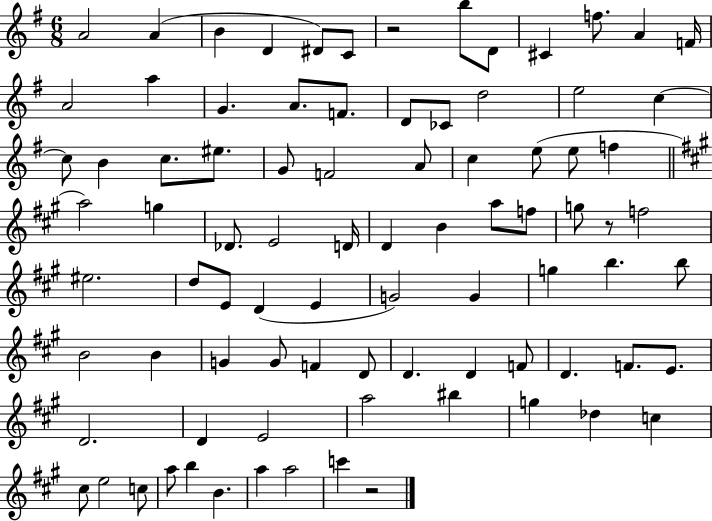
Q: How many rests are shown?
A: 3